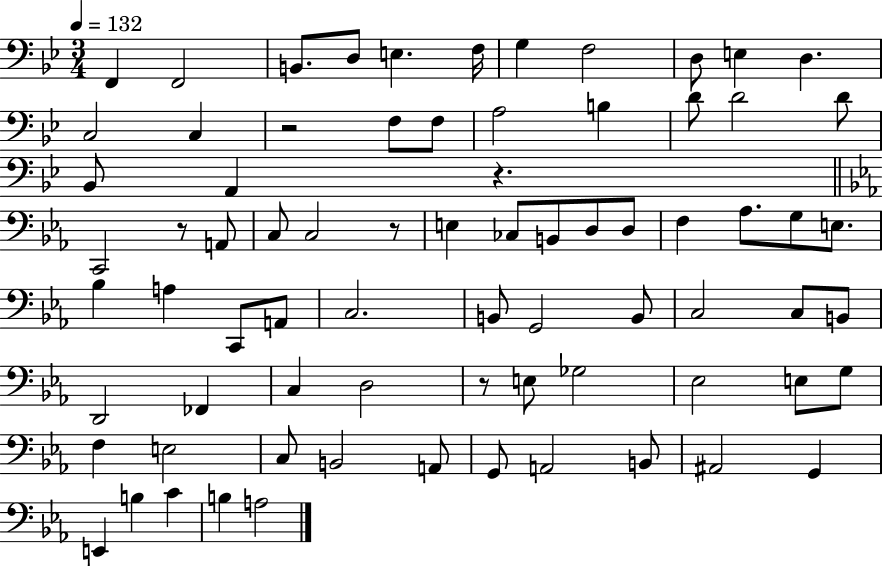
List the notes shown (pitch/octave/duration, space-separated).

F2/q F2/h B2/e. D3/e E3/q. F3/s G3/q F3/h D3/e E3/q D3/q. C3/h C3/q R/h F3/e F3/e A3/h B3/q D4/e D4/h D4/e Bb2/e A2/q R/q. C2/h R/e A2/e C3/e C3/h R/e E3/q Cb3/e B2/e D3/e D3/e F3/q Ab3/e. G3/e E3/e. Bb3/q A3/q C2/e A2/e C3/h. B2/e G2/h B2/e C3/h C3/e B2/e D2/h Fb2/q C3/q D3/h R/e E3/e Gb3/h Eb3/h E3/e G3/e F3/q E3/h C3/e B2/h A2/e G2/e A2/h B2/e A#2/h G2/q E2/q B3/q C4/q B3/q A3/h